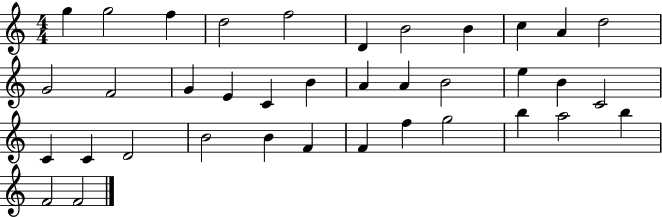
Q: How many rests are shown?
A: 0